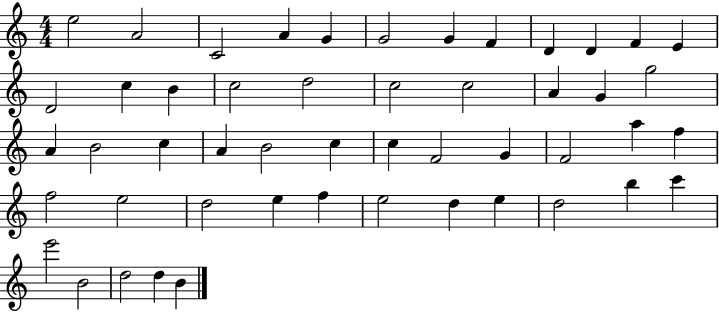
{
  \clef treble
  \numericTimeSignature
  \time 4/4
  \key c \major
  e''2 a'2 | c'2 a'4 g'4 | g'2 g'4 f'4 | d'4 d'4 f'4 e'4 | \break d'2 c''4 b'4 | c''2 d''2 | c''2 c''2 | a'4 g'4 g''2 | \break a'4 b'2 c''4 | a'4 b'2 c''4 | c''4 f'2 g'4 | f'2 a''4 f''4 | \break f''2 e''2 | d''2 e''4 f''4 | e''2 d''4 e''4 | d''2 b''4 c'''4 | \break e'''2 b'2 | d''2 d''4 b'4 | \bar "|."
}